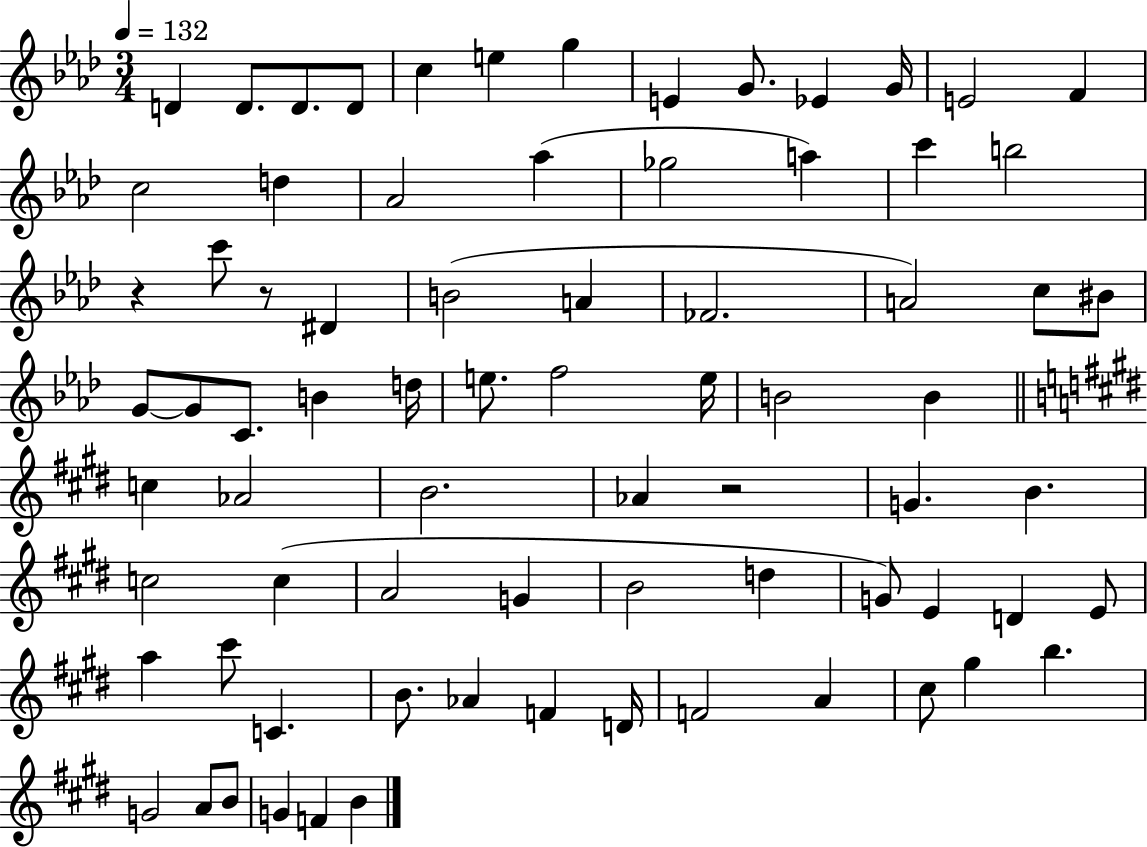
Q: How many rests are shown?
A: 3